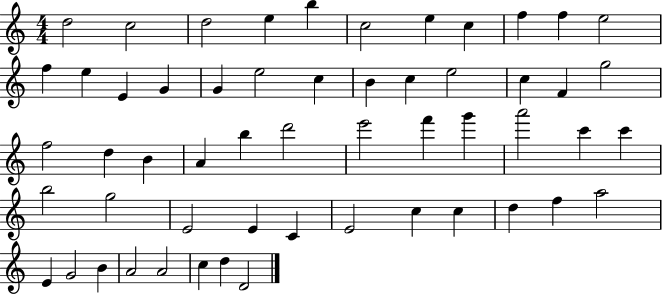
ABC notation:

X:1
T:
M:4/4
L:1/8
K:C
d4 c4 | d4 e2 b2 | c4 e2 c2 | f2 f2 e4 |
f2 e2 E2 G2 | G2 e4 c2 | B2 c2 e4 | c2 F2 g4 |
f4 d2 B2 | A2 b2 d'4 | e'4 f'2 g'2 | a'4 c'2 c'2 |
b4 g4 | E4 E2 C2 | E4 c2 c2 | d2 f2 a4 |
E2 G4 B2 | A4 A4 | c2 d2 D4 |]